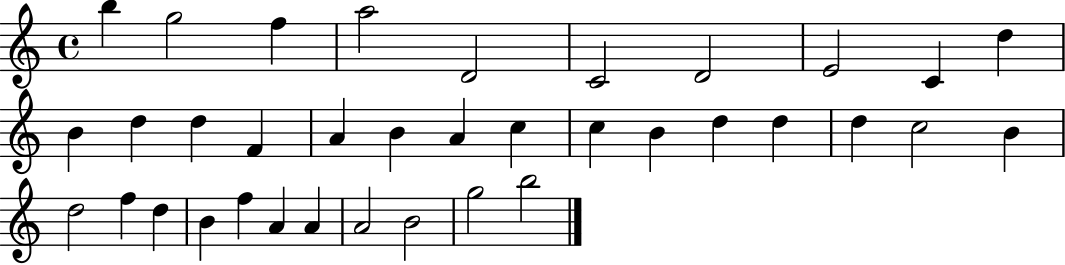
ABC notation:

X:1
T:
M:C
L:1/8
K:C
b2 g4 f2 | a4 D4 | C4 D4 | E4 C2 d2 |
B2 d2 d2 F2 | A2 B2 A2 c2 | c2 B2 d2 d2 | d2 c4 B2 |
d4 f2 d2 | B2 f2 A2 A2 | A4 B4 | g4 b4 |]